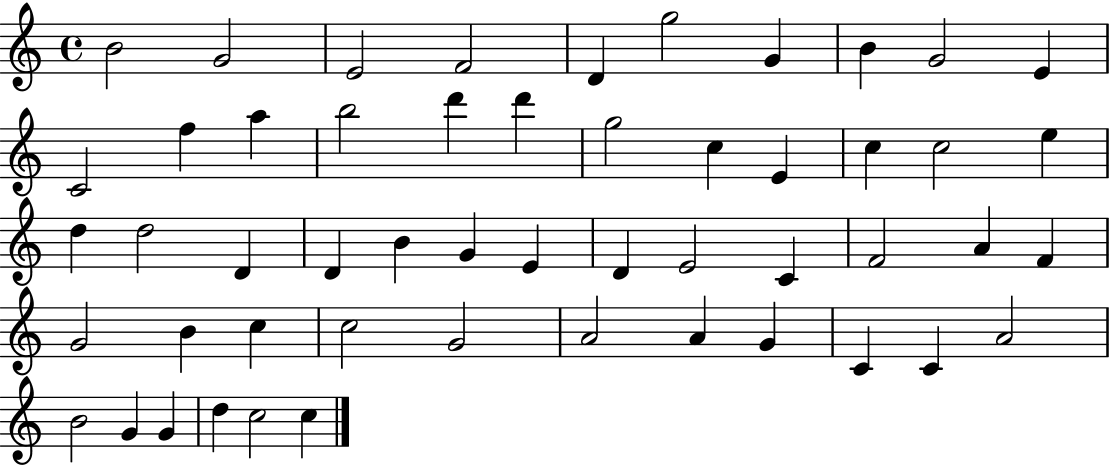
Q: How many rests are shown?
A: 0